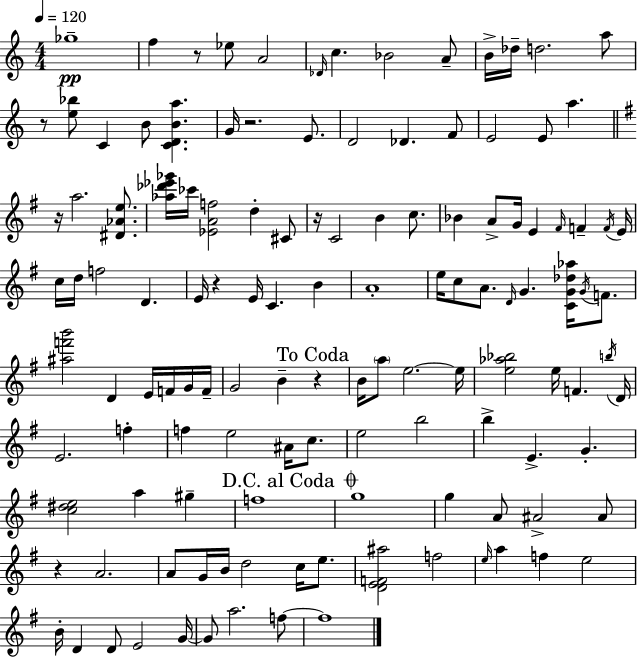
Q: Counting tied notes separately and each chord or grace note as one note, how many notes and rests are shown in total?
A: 126